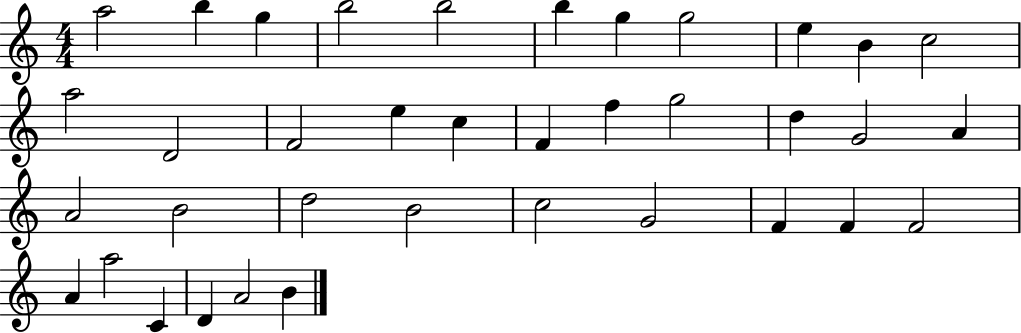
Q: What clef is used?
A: treble